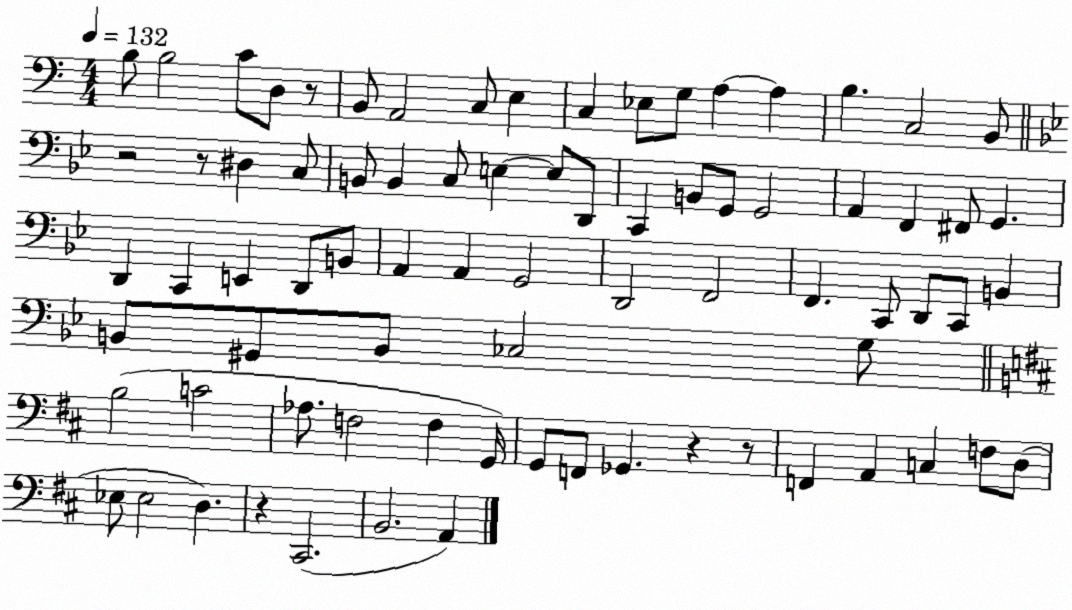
X:1
T:
M:4/4
L:1/8
Q:1/4=132
K:C clef=bass
B, B,4 C D, z | B,, A,,4 C, E,2 | C,2 _E, G, A,2- A,2 | B,3 C,4 B,, ||
K:Gm clef=bass
z4 z ^D,2 C, | =B,, =B,,2 C, =E,2- =E, D,, | C,,2 =B,, G,, G,,4 | A,,2 F,,2 ^F,, G,,3 |
D,,2 C,,2 =E,,2 D,, =B,, | A,,2 A,,2 G,,4 | D,,4 F,,4 | F,,3 C,, D,, C,, =B,,2 |
=B,, ^G,, =B,, _C,4 =G, ||
K:D clef=bass
(B,4 =C4 | _A,3/2 =F,4 =F,2 G,,/2) | G,, =F,, _G,,3 z2 z | =F,,2 A,,2 =C,2 =F, (D, |
_E, _E,4 D,3) | z2 (C,,6 | B,,6 A,,2) |]